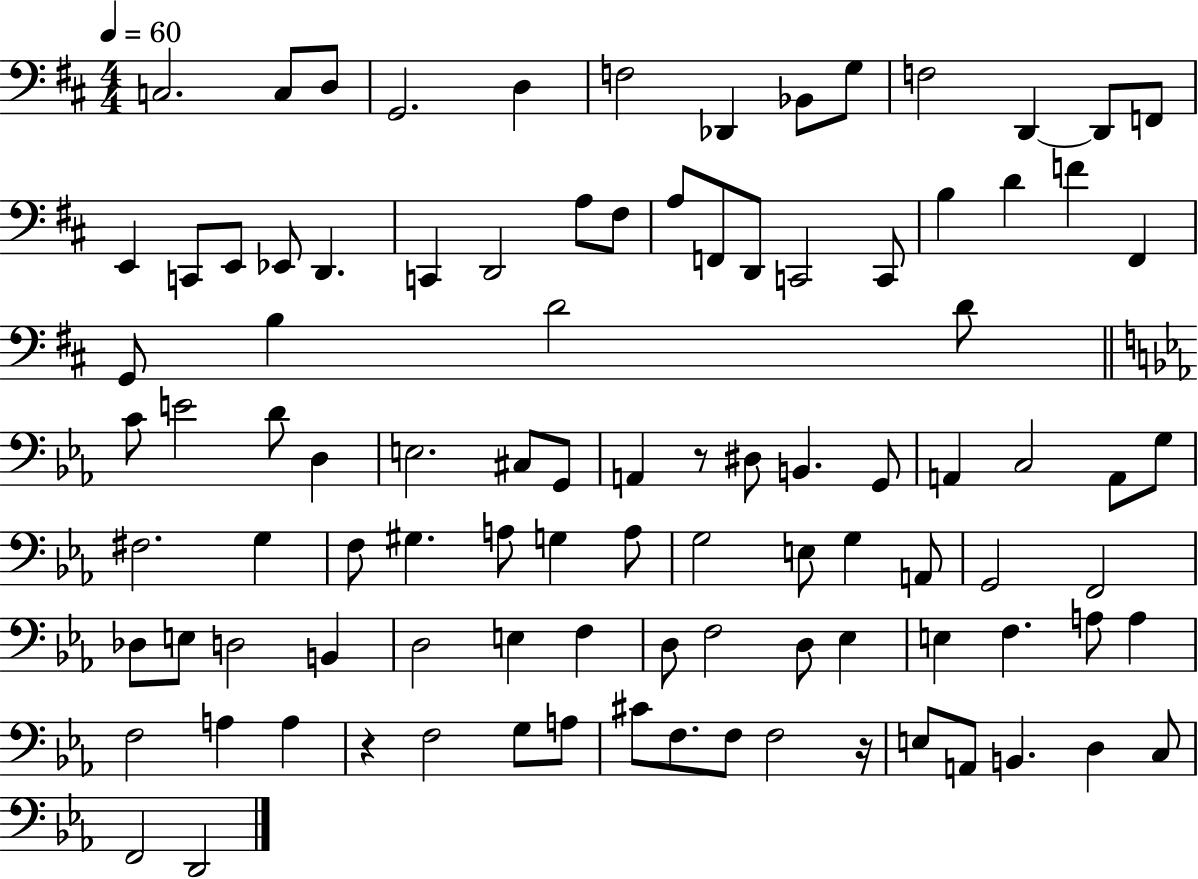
X:1
T:
M:4/4
L:1/8
Q:1/4=60
K:D clef=bass
=C,6 =C, D, | G,,6 D,2 | =F,4 _D,,2 _B,, G, | =F,4 D,,2- D,, =F,, |
E,,2 =C,, E,, _E,, D,,3 | =C,,2 D,,4 A, F, | A, =F,, D,, =C,,4 =C,, | B,2 D2 =F2 ^F,,2 |
G,, B,2 D4 D ||
K:Eb clef=bass
C =E4 D D,2 | =E,6 ^C, G,, | =A,,2 z ^D, =B,,3 G,, | =A,,2 C,4 =A,, G, |
^F,6 G,2 | F, ^G,3 =A, =G,2 =A, | G,4 =E, G,2 =A,, | G,,4 F,,4 |
_D, =E, =D,4 =B,,2 | D,4 =E,2 F,2 | D, F,4 D, E,2 | =E,2 F,3 =A, =A,2 |
F,4 =A,2 =A,2 | z2 F,4 G, =A, | ^C F,3/2 F, F,4 z/2 | =E, =A,, =B,,3 D,2 C, |
F,,4 D,,4 |]